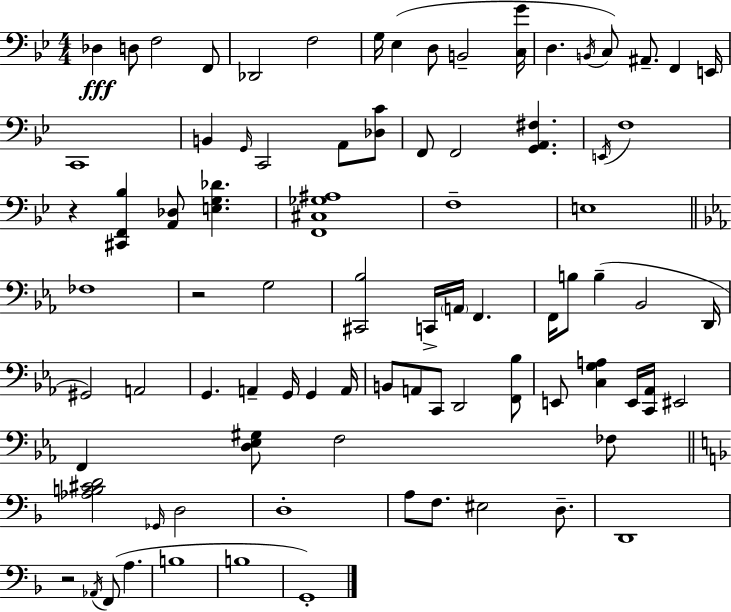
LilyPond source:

{
  \clef bass
  \numericTimeSignature
  \time 4/4
  \key g \minor
  des4\fff d8 f2 f,8 | des,2 f2 | g16 ees4( d8 b,2-- <c g'>16 | d4. \acciaccatura { b,16 }) c8 ais,8.-- f,4 e,16 | \break c,1 | b,4 \grace { g,16 } c,2 a,8 <des c'>8 | f,8 f,2 <g, a, fis>4. | \acciaccatura { e,16 } f1 | \break r4 <cis, f, bes>4 <a, des>8 <e g des'>4. | <f, cis ges ais>1 | f1-- | e1 | \break \bar "||" \break \key ees \major fes1 | r2 g2 | <cis, bes>2 c,16-> \parenthesize a,16 f,4. | f,16 b8 b4--( bes,2 d,16 | \break gis,2) a,2 | g,4. a,4-- g,16 g,4 a,16 | b,8 a,8 c,8 d,2 <f, bes>8 | e,8 <c g a>4 e,16 <c, aes,>16 eis,2 | \break f,4 <d ees gis>8 f2 fes8 | \bar "||" \break \key f \major <aes b cis' d'>2 \grace { ges,16 } d2 | d1-. | a8 f8. eis2 d8.-- | d,1 | \break r2 \acciaccatura { aes,16 } f,8( a4. | b1 | b1 | g,1-.) | \break \bar "|."
}